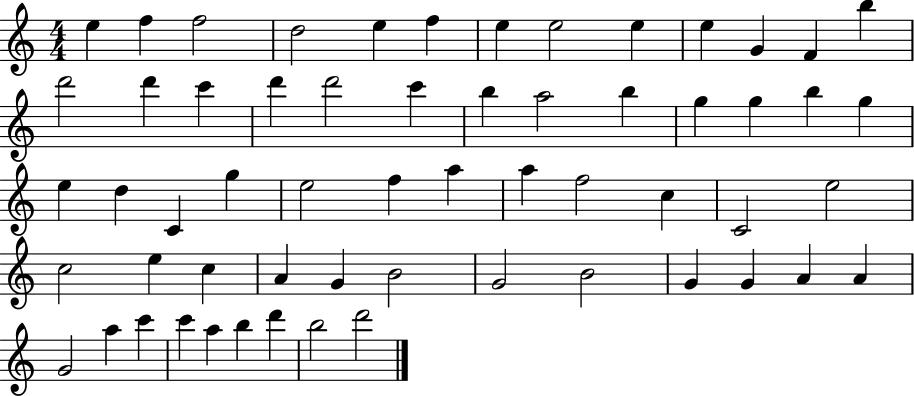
{
  \clef treble
  \numericTimeSignature
  \time 4/4
  \key c \major
  e''4 f''4 f''2 | d''2 e''4 f''4 | e''4 e''2 e''4 | e''4 g'4 f'4 b''4 | \break d'''2 d'''4 c'''4 | d'''4 d'''2 c'''4 | b''4 a''2 b''4 | g''4 g''4 b''4 g''4 | \break e''4 d''4 c'4 g''4 | e''2 f''4 a''4 | a''4 f''2 c''4 | c'2 e''2 | \break c''2 e''4 c''4 | a'4 g'4 b'2 | g'2 b'2 | g'4 g'4 a'4 a'4 | \break g'2 a''4 c'''4 | c'''4 a''4 b''4 d'''4 | b''2 d'''2 | \bar "|."
}